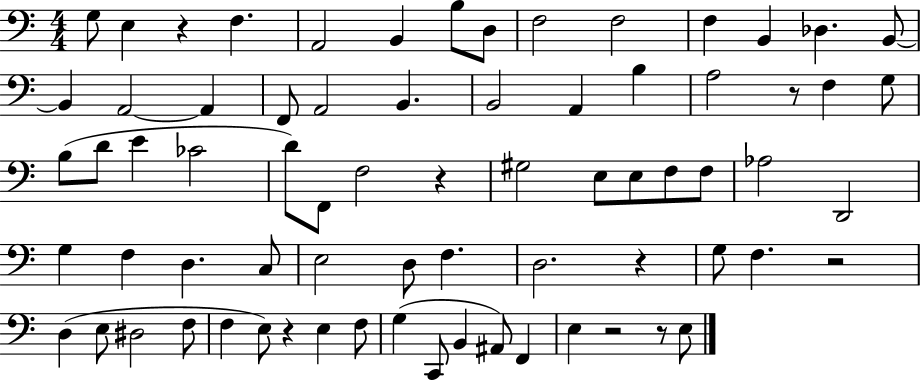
X:1
T:
M:4/4
L:1/8
K:C clef=bass
G, E,2 z2 F,3 | A,,4 B,,2 B, D, | F,4 F,4 | F,2 B,,2 _D,3 B,,- |
B,,2 A,,4- A,,2 | F,, A,,4 B,,3 | B,,4 A,,2 B,2 | A,4 z F,2 G, |
(B, D E2 _C4 | D) F,, F,4 z2 | ^G,4 E, E, F, F, | _A,4 D,,4 |
G,2 F,2 D,3 C, | E,4 D, F,3 | D,6 z2 | G, F,3 z4 |
(D,2 E, ^D,4 F, | F,2 E,) z2 E,2 F, | (G,2 C,, B,,2 ^A,,) F,,2 | E,2 z4 z E, |]